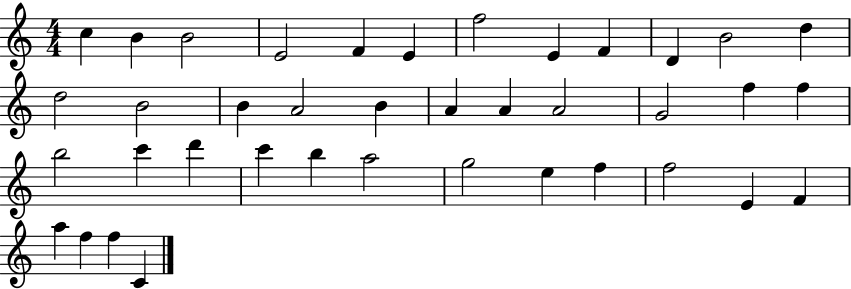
X:1
T:
M:4/4
L:1/8
K:C
c2 B2 B4 | E4 F2 E2 | f4 E2 F2 | D2 B4 d2 |
d4 B4 | B2 A4 B2 | A2 A2 A4 | G4 f2 f2 |
b4 c'2 d'2 | c'2 b2 a4 | g4 e2 f2 | f4 E2 F2 |
a2 f2 f2 C2 |]